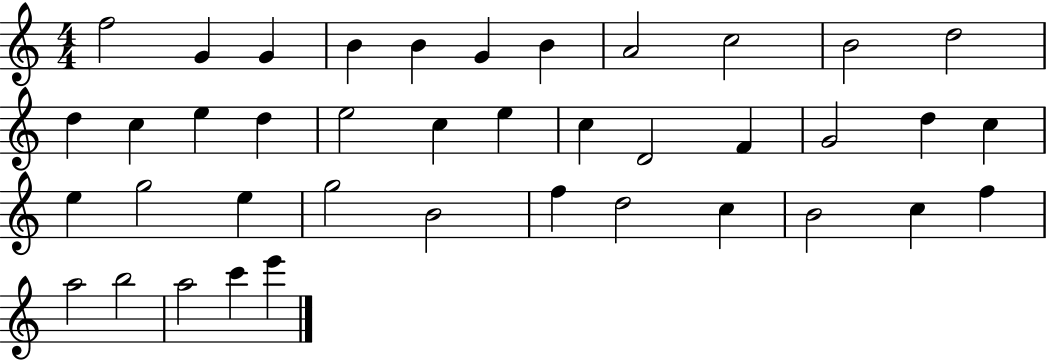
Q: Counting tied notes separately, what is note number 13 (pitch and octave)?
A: C5